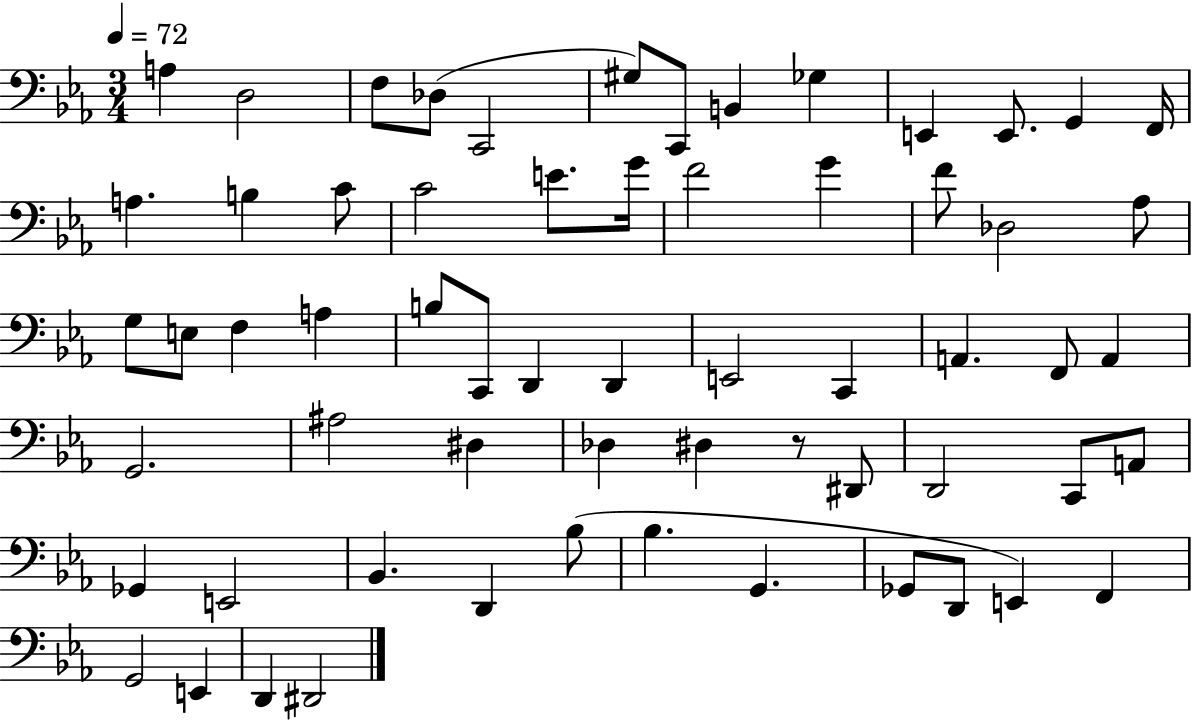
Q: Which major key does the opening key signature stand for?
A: Eb major